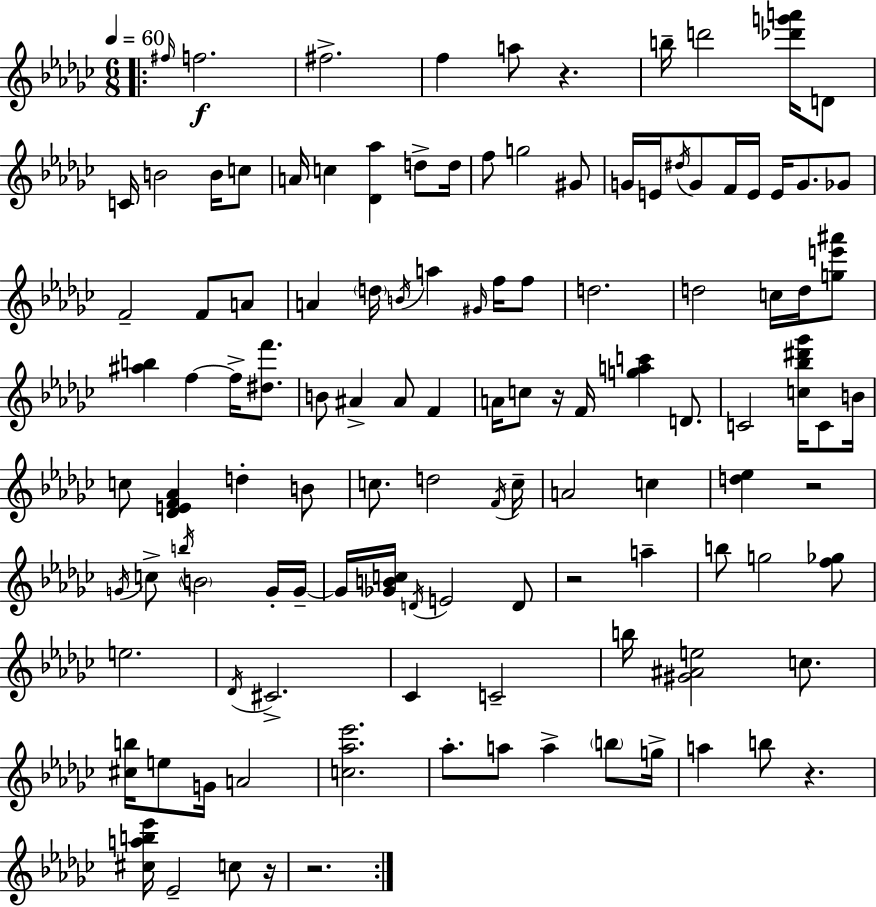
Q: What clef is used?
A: treble